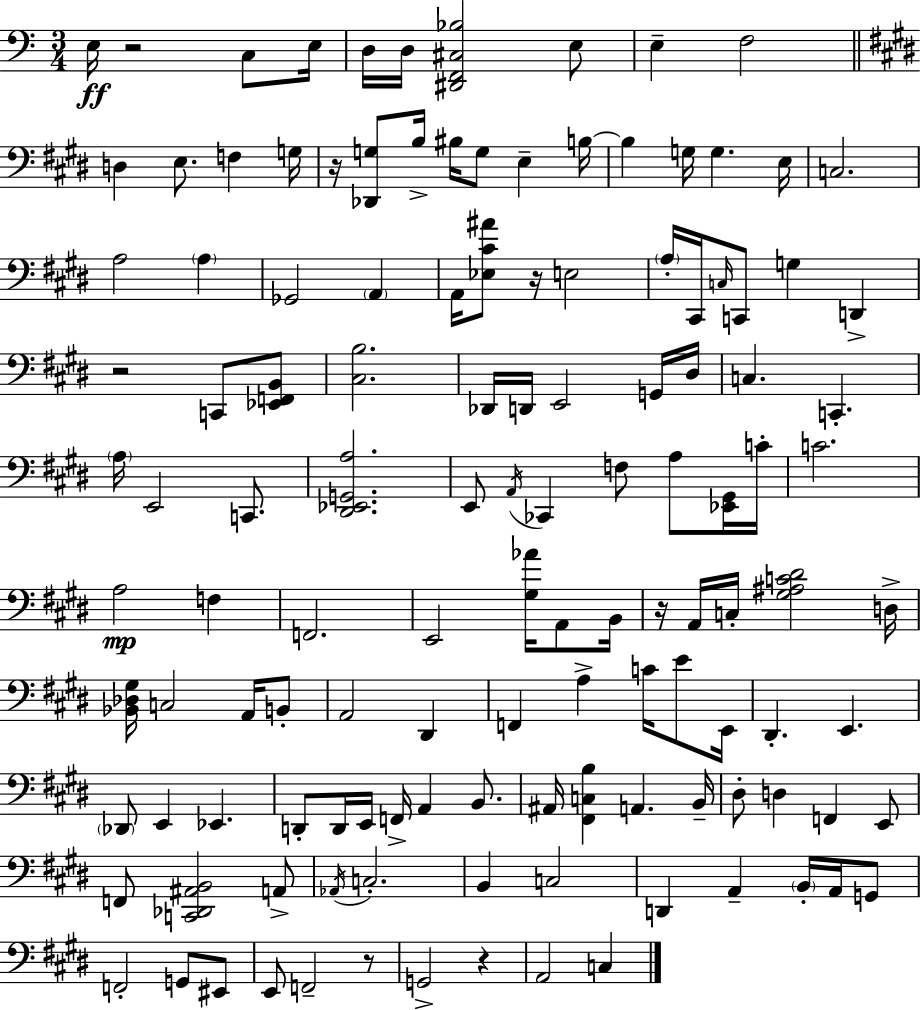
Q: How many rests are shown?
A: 7